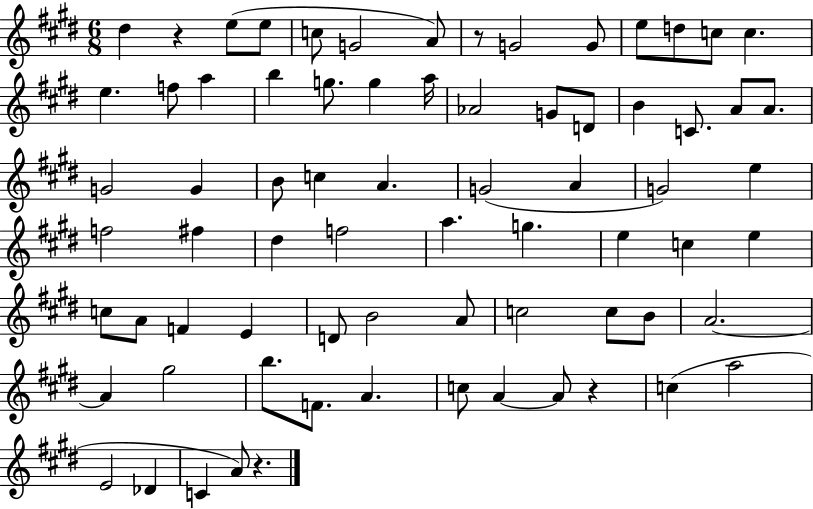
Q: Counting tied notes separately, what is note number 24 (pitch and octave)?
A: C4